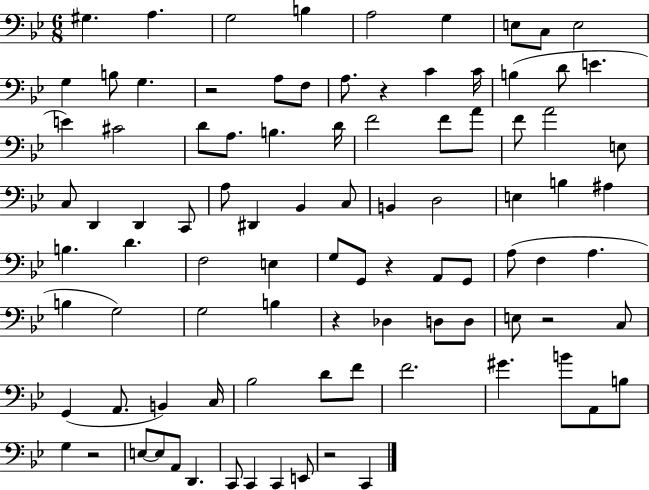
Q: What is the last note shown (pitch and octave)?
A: C2